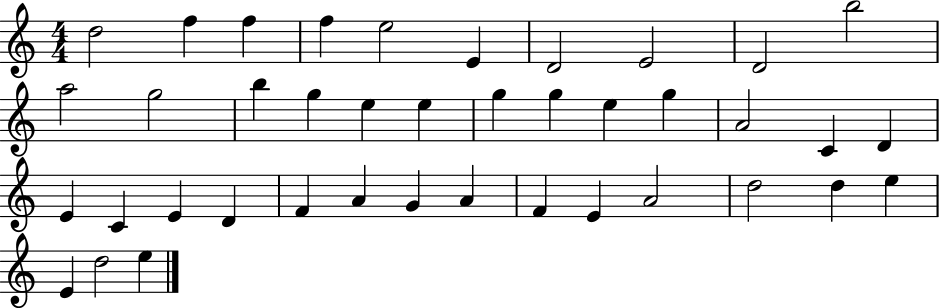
X:1
T:
M:4/4
L:1/8
K:C
d4 f2 f2 | f2 e4 E2 | D4 E4 | D4 b4 |
a4 g4 | b2 g2 e2 e2 | g2 g2 e2 g2 | A4 C2 D2 |
E2 C2 E2 D2 | F2 A2 G2 A2 | F2 E2 A4 | d4 d2 e2 |
E2 d4 e2 |]